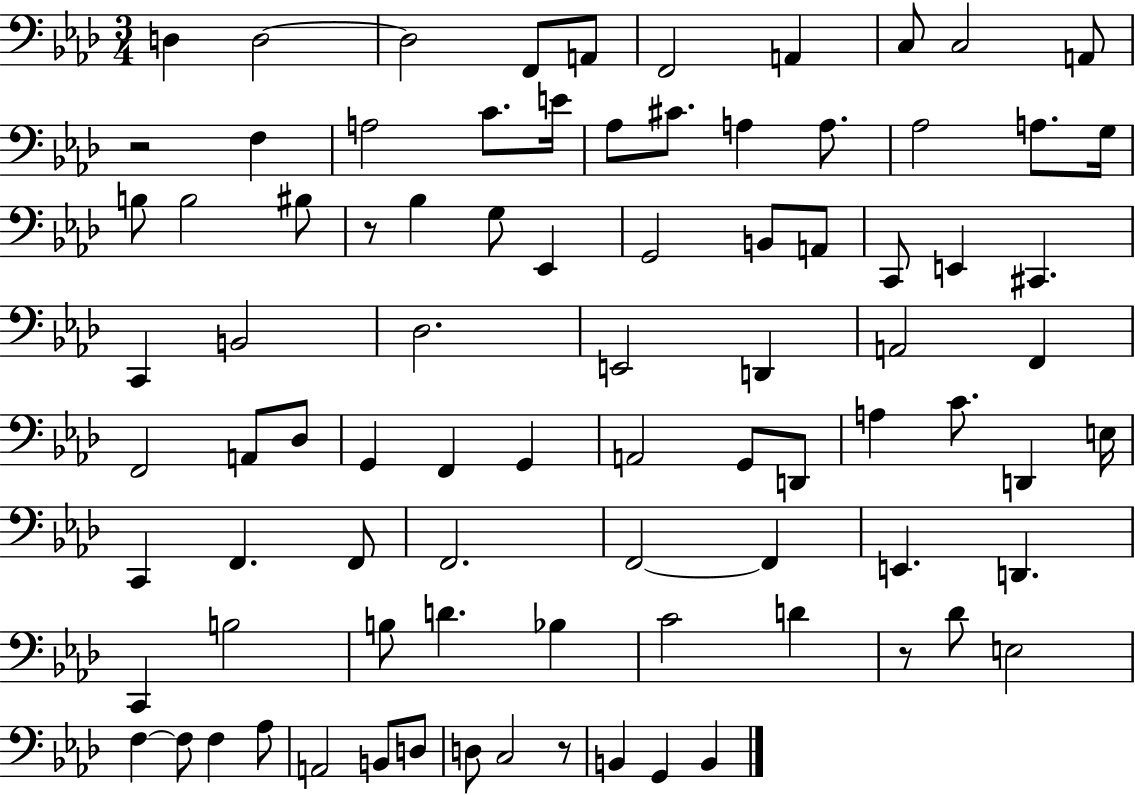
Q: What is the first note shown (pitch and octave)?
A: D3